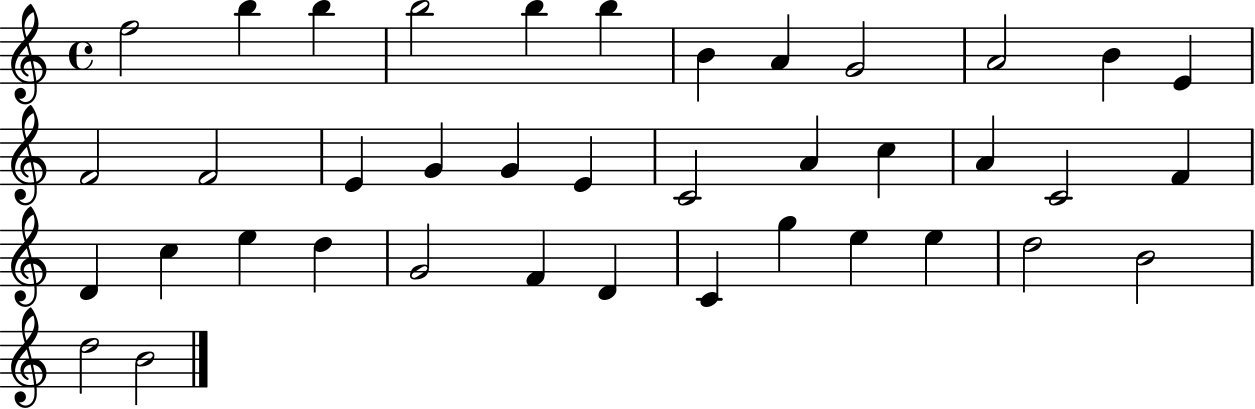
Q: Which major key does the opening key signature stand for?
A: C major